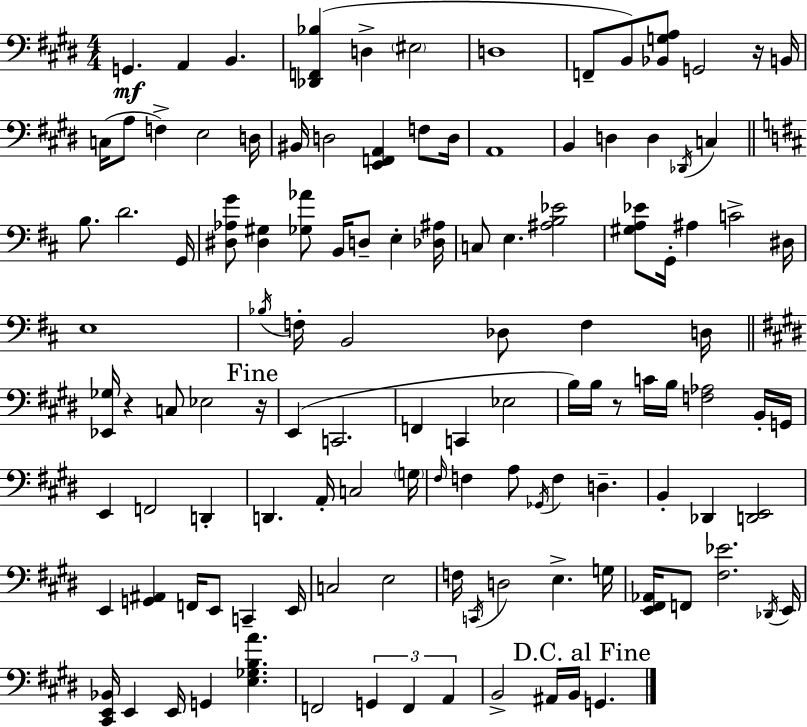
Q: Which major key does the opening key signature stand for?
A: E major